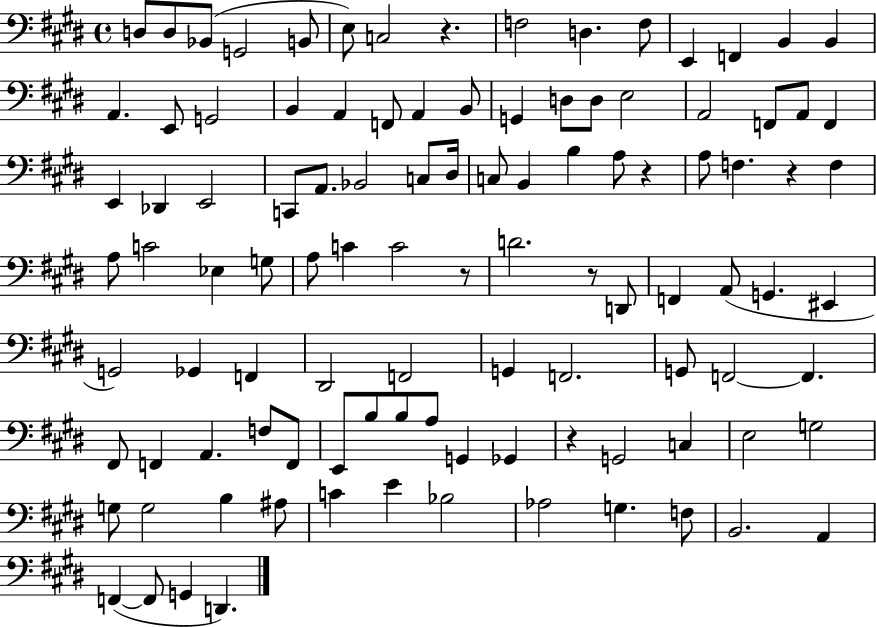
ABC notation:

X:1
T:
M:C
L:1/8
K:E clef=bass
=D, =D, (_B,, =G,,4 =B,, | E,) =C,4 z3 | =F,4 =D,3 =F, | E,,2 =F,,2 B,,2 B,,2 |
A,,3 E,, =G,,4 | B,,2 A,,2 =F,, A,,2 B,, | =G,,2 =D, =D, E,4 | A,,4 =F,, A,, =F,,2 |
E,,2 _D,,2 E,,4 | =C,, A,,3/2 _B,,4 =C, D,/2 | =C, B,,2 B,2 A, z2 | A, =F,3 z2 =F,2 |
A, =C4 _E,2 =G, | A, =C2 =C4 z | =D6 z =D,, | =F,,2 (A,, =G,,3 ^E,,2 |
=G,,4) _G,,2 =F,,2 | D,,4 =F,,4 | =G,,2 =F,,6 | =G,, =F,,4- =F,,3 |
F,, =F,,2 A,,3 =F, =F,, | E,, B, B, A, =G,,2 _G,,2 | z2 =G,,4 =C,2 | E,4 =G,4 |
=G, =G,4 B,2 ^A, | =C2 E2 _B,4 | _A,4 =G,3 =F, | B,,6 A,,2 |
(=F,,2- =F,, =G,,2 =D,,3) |]